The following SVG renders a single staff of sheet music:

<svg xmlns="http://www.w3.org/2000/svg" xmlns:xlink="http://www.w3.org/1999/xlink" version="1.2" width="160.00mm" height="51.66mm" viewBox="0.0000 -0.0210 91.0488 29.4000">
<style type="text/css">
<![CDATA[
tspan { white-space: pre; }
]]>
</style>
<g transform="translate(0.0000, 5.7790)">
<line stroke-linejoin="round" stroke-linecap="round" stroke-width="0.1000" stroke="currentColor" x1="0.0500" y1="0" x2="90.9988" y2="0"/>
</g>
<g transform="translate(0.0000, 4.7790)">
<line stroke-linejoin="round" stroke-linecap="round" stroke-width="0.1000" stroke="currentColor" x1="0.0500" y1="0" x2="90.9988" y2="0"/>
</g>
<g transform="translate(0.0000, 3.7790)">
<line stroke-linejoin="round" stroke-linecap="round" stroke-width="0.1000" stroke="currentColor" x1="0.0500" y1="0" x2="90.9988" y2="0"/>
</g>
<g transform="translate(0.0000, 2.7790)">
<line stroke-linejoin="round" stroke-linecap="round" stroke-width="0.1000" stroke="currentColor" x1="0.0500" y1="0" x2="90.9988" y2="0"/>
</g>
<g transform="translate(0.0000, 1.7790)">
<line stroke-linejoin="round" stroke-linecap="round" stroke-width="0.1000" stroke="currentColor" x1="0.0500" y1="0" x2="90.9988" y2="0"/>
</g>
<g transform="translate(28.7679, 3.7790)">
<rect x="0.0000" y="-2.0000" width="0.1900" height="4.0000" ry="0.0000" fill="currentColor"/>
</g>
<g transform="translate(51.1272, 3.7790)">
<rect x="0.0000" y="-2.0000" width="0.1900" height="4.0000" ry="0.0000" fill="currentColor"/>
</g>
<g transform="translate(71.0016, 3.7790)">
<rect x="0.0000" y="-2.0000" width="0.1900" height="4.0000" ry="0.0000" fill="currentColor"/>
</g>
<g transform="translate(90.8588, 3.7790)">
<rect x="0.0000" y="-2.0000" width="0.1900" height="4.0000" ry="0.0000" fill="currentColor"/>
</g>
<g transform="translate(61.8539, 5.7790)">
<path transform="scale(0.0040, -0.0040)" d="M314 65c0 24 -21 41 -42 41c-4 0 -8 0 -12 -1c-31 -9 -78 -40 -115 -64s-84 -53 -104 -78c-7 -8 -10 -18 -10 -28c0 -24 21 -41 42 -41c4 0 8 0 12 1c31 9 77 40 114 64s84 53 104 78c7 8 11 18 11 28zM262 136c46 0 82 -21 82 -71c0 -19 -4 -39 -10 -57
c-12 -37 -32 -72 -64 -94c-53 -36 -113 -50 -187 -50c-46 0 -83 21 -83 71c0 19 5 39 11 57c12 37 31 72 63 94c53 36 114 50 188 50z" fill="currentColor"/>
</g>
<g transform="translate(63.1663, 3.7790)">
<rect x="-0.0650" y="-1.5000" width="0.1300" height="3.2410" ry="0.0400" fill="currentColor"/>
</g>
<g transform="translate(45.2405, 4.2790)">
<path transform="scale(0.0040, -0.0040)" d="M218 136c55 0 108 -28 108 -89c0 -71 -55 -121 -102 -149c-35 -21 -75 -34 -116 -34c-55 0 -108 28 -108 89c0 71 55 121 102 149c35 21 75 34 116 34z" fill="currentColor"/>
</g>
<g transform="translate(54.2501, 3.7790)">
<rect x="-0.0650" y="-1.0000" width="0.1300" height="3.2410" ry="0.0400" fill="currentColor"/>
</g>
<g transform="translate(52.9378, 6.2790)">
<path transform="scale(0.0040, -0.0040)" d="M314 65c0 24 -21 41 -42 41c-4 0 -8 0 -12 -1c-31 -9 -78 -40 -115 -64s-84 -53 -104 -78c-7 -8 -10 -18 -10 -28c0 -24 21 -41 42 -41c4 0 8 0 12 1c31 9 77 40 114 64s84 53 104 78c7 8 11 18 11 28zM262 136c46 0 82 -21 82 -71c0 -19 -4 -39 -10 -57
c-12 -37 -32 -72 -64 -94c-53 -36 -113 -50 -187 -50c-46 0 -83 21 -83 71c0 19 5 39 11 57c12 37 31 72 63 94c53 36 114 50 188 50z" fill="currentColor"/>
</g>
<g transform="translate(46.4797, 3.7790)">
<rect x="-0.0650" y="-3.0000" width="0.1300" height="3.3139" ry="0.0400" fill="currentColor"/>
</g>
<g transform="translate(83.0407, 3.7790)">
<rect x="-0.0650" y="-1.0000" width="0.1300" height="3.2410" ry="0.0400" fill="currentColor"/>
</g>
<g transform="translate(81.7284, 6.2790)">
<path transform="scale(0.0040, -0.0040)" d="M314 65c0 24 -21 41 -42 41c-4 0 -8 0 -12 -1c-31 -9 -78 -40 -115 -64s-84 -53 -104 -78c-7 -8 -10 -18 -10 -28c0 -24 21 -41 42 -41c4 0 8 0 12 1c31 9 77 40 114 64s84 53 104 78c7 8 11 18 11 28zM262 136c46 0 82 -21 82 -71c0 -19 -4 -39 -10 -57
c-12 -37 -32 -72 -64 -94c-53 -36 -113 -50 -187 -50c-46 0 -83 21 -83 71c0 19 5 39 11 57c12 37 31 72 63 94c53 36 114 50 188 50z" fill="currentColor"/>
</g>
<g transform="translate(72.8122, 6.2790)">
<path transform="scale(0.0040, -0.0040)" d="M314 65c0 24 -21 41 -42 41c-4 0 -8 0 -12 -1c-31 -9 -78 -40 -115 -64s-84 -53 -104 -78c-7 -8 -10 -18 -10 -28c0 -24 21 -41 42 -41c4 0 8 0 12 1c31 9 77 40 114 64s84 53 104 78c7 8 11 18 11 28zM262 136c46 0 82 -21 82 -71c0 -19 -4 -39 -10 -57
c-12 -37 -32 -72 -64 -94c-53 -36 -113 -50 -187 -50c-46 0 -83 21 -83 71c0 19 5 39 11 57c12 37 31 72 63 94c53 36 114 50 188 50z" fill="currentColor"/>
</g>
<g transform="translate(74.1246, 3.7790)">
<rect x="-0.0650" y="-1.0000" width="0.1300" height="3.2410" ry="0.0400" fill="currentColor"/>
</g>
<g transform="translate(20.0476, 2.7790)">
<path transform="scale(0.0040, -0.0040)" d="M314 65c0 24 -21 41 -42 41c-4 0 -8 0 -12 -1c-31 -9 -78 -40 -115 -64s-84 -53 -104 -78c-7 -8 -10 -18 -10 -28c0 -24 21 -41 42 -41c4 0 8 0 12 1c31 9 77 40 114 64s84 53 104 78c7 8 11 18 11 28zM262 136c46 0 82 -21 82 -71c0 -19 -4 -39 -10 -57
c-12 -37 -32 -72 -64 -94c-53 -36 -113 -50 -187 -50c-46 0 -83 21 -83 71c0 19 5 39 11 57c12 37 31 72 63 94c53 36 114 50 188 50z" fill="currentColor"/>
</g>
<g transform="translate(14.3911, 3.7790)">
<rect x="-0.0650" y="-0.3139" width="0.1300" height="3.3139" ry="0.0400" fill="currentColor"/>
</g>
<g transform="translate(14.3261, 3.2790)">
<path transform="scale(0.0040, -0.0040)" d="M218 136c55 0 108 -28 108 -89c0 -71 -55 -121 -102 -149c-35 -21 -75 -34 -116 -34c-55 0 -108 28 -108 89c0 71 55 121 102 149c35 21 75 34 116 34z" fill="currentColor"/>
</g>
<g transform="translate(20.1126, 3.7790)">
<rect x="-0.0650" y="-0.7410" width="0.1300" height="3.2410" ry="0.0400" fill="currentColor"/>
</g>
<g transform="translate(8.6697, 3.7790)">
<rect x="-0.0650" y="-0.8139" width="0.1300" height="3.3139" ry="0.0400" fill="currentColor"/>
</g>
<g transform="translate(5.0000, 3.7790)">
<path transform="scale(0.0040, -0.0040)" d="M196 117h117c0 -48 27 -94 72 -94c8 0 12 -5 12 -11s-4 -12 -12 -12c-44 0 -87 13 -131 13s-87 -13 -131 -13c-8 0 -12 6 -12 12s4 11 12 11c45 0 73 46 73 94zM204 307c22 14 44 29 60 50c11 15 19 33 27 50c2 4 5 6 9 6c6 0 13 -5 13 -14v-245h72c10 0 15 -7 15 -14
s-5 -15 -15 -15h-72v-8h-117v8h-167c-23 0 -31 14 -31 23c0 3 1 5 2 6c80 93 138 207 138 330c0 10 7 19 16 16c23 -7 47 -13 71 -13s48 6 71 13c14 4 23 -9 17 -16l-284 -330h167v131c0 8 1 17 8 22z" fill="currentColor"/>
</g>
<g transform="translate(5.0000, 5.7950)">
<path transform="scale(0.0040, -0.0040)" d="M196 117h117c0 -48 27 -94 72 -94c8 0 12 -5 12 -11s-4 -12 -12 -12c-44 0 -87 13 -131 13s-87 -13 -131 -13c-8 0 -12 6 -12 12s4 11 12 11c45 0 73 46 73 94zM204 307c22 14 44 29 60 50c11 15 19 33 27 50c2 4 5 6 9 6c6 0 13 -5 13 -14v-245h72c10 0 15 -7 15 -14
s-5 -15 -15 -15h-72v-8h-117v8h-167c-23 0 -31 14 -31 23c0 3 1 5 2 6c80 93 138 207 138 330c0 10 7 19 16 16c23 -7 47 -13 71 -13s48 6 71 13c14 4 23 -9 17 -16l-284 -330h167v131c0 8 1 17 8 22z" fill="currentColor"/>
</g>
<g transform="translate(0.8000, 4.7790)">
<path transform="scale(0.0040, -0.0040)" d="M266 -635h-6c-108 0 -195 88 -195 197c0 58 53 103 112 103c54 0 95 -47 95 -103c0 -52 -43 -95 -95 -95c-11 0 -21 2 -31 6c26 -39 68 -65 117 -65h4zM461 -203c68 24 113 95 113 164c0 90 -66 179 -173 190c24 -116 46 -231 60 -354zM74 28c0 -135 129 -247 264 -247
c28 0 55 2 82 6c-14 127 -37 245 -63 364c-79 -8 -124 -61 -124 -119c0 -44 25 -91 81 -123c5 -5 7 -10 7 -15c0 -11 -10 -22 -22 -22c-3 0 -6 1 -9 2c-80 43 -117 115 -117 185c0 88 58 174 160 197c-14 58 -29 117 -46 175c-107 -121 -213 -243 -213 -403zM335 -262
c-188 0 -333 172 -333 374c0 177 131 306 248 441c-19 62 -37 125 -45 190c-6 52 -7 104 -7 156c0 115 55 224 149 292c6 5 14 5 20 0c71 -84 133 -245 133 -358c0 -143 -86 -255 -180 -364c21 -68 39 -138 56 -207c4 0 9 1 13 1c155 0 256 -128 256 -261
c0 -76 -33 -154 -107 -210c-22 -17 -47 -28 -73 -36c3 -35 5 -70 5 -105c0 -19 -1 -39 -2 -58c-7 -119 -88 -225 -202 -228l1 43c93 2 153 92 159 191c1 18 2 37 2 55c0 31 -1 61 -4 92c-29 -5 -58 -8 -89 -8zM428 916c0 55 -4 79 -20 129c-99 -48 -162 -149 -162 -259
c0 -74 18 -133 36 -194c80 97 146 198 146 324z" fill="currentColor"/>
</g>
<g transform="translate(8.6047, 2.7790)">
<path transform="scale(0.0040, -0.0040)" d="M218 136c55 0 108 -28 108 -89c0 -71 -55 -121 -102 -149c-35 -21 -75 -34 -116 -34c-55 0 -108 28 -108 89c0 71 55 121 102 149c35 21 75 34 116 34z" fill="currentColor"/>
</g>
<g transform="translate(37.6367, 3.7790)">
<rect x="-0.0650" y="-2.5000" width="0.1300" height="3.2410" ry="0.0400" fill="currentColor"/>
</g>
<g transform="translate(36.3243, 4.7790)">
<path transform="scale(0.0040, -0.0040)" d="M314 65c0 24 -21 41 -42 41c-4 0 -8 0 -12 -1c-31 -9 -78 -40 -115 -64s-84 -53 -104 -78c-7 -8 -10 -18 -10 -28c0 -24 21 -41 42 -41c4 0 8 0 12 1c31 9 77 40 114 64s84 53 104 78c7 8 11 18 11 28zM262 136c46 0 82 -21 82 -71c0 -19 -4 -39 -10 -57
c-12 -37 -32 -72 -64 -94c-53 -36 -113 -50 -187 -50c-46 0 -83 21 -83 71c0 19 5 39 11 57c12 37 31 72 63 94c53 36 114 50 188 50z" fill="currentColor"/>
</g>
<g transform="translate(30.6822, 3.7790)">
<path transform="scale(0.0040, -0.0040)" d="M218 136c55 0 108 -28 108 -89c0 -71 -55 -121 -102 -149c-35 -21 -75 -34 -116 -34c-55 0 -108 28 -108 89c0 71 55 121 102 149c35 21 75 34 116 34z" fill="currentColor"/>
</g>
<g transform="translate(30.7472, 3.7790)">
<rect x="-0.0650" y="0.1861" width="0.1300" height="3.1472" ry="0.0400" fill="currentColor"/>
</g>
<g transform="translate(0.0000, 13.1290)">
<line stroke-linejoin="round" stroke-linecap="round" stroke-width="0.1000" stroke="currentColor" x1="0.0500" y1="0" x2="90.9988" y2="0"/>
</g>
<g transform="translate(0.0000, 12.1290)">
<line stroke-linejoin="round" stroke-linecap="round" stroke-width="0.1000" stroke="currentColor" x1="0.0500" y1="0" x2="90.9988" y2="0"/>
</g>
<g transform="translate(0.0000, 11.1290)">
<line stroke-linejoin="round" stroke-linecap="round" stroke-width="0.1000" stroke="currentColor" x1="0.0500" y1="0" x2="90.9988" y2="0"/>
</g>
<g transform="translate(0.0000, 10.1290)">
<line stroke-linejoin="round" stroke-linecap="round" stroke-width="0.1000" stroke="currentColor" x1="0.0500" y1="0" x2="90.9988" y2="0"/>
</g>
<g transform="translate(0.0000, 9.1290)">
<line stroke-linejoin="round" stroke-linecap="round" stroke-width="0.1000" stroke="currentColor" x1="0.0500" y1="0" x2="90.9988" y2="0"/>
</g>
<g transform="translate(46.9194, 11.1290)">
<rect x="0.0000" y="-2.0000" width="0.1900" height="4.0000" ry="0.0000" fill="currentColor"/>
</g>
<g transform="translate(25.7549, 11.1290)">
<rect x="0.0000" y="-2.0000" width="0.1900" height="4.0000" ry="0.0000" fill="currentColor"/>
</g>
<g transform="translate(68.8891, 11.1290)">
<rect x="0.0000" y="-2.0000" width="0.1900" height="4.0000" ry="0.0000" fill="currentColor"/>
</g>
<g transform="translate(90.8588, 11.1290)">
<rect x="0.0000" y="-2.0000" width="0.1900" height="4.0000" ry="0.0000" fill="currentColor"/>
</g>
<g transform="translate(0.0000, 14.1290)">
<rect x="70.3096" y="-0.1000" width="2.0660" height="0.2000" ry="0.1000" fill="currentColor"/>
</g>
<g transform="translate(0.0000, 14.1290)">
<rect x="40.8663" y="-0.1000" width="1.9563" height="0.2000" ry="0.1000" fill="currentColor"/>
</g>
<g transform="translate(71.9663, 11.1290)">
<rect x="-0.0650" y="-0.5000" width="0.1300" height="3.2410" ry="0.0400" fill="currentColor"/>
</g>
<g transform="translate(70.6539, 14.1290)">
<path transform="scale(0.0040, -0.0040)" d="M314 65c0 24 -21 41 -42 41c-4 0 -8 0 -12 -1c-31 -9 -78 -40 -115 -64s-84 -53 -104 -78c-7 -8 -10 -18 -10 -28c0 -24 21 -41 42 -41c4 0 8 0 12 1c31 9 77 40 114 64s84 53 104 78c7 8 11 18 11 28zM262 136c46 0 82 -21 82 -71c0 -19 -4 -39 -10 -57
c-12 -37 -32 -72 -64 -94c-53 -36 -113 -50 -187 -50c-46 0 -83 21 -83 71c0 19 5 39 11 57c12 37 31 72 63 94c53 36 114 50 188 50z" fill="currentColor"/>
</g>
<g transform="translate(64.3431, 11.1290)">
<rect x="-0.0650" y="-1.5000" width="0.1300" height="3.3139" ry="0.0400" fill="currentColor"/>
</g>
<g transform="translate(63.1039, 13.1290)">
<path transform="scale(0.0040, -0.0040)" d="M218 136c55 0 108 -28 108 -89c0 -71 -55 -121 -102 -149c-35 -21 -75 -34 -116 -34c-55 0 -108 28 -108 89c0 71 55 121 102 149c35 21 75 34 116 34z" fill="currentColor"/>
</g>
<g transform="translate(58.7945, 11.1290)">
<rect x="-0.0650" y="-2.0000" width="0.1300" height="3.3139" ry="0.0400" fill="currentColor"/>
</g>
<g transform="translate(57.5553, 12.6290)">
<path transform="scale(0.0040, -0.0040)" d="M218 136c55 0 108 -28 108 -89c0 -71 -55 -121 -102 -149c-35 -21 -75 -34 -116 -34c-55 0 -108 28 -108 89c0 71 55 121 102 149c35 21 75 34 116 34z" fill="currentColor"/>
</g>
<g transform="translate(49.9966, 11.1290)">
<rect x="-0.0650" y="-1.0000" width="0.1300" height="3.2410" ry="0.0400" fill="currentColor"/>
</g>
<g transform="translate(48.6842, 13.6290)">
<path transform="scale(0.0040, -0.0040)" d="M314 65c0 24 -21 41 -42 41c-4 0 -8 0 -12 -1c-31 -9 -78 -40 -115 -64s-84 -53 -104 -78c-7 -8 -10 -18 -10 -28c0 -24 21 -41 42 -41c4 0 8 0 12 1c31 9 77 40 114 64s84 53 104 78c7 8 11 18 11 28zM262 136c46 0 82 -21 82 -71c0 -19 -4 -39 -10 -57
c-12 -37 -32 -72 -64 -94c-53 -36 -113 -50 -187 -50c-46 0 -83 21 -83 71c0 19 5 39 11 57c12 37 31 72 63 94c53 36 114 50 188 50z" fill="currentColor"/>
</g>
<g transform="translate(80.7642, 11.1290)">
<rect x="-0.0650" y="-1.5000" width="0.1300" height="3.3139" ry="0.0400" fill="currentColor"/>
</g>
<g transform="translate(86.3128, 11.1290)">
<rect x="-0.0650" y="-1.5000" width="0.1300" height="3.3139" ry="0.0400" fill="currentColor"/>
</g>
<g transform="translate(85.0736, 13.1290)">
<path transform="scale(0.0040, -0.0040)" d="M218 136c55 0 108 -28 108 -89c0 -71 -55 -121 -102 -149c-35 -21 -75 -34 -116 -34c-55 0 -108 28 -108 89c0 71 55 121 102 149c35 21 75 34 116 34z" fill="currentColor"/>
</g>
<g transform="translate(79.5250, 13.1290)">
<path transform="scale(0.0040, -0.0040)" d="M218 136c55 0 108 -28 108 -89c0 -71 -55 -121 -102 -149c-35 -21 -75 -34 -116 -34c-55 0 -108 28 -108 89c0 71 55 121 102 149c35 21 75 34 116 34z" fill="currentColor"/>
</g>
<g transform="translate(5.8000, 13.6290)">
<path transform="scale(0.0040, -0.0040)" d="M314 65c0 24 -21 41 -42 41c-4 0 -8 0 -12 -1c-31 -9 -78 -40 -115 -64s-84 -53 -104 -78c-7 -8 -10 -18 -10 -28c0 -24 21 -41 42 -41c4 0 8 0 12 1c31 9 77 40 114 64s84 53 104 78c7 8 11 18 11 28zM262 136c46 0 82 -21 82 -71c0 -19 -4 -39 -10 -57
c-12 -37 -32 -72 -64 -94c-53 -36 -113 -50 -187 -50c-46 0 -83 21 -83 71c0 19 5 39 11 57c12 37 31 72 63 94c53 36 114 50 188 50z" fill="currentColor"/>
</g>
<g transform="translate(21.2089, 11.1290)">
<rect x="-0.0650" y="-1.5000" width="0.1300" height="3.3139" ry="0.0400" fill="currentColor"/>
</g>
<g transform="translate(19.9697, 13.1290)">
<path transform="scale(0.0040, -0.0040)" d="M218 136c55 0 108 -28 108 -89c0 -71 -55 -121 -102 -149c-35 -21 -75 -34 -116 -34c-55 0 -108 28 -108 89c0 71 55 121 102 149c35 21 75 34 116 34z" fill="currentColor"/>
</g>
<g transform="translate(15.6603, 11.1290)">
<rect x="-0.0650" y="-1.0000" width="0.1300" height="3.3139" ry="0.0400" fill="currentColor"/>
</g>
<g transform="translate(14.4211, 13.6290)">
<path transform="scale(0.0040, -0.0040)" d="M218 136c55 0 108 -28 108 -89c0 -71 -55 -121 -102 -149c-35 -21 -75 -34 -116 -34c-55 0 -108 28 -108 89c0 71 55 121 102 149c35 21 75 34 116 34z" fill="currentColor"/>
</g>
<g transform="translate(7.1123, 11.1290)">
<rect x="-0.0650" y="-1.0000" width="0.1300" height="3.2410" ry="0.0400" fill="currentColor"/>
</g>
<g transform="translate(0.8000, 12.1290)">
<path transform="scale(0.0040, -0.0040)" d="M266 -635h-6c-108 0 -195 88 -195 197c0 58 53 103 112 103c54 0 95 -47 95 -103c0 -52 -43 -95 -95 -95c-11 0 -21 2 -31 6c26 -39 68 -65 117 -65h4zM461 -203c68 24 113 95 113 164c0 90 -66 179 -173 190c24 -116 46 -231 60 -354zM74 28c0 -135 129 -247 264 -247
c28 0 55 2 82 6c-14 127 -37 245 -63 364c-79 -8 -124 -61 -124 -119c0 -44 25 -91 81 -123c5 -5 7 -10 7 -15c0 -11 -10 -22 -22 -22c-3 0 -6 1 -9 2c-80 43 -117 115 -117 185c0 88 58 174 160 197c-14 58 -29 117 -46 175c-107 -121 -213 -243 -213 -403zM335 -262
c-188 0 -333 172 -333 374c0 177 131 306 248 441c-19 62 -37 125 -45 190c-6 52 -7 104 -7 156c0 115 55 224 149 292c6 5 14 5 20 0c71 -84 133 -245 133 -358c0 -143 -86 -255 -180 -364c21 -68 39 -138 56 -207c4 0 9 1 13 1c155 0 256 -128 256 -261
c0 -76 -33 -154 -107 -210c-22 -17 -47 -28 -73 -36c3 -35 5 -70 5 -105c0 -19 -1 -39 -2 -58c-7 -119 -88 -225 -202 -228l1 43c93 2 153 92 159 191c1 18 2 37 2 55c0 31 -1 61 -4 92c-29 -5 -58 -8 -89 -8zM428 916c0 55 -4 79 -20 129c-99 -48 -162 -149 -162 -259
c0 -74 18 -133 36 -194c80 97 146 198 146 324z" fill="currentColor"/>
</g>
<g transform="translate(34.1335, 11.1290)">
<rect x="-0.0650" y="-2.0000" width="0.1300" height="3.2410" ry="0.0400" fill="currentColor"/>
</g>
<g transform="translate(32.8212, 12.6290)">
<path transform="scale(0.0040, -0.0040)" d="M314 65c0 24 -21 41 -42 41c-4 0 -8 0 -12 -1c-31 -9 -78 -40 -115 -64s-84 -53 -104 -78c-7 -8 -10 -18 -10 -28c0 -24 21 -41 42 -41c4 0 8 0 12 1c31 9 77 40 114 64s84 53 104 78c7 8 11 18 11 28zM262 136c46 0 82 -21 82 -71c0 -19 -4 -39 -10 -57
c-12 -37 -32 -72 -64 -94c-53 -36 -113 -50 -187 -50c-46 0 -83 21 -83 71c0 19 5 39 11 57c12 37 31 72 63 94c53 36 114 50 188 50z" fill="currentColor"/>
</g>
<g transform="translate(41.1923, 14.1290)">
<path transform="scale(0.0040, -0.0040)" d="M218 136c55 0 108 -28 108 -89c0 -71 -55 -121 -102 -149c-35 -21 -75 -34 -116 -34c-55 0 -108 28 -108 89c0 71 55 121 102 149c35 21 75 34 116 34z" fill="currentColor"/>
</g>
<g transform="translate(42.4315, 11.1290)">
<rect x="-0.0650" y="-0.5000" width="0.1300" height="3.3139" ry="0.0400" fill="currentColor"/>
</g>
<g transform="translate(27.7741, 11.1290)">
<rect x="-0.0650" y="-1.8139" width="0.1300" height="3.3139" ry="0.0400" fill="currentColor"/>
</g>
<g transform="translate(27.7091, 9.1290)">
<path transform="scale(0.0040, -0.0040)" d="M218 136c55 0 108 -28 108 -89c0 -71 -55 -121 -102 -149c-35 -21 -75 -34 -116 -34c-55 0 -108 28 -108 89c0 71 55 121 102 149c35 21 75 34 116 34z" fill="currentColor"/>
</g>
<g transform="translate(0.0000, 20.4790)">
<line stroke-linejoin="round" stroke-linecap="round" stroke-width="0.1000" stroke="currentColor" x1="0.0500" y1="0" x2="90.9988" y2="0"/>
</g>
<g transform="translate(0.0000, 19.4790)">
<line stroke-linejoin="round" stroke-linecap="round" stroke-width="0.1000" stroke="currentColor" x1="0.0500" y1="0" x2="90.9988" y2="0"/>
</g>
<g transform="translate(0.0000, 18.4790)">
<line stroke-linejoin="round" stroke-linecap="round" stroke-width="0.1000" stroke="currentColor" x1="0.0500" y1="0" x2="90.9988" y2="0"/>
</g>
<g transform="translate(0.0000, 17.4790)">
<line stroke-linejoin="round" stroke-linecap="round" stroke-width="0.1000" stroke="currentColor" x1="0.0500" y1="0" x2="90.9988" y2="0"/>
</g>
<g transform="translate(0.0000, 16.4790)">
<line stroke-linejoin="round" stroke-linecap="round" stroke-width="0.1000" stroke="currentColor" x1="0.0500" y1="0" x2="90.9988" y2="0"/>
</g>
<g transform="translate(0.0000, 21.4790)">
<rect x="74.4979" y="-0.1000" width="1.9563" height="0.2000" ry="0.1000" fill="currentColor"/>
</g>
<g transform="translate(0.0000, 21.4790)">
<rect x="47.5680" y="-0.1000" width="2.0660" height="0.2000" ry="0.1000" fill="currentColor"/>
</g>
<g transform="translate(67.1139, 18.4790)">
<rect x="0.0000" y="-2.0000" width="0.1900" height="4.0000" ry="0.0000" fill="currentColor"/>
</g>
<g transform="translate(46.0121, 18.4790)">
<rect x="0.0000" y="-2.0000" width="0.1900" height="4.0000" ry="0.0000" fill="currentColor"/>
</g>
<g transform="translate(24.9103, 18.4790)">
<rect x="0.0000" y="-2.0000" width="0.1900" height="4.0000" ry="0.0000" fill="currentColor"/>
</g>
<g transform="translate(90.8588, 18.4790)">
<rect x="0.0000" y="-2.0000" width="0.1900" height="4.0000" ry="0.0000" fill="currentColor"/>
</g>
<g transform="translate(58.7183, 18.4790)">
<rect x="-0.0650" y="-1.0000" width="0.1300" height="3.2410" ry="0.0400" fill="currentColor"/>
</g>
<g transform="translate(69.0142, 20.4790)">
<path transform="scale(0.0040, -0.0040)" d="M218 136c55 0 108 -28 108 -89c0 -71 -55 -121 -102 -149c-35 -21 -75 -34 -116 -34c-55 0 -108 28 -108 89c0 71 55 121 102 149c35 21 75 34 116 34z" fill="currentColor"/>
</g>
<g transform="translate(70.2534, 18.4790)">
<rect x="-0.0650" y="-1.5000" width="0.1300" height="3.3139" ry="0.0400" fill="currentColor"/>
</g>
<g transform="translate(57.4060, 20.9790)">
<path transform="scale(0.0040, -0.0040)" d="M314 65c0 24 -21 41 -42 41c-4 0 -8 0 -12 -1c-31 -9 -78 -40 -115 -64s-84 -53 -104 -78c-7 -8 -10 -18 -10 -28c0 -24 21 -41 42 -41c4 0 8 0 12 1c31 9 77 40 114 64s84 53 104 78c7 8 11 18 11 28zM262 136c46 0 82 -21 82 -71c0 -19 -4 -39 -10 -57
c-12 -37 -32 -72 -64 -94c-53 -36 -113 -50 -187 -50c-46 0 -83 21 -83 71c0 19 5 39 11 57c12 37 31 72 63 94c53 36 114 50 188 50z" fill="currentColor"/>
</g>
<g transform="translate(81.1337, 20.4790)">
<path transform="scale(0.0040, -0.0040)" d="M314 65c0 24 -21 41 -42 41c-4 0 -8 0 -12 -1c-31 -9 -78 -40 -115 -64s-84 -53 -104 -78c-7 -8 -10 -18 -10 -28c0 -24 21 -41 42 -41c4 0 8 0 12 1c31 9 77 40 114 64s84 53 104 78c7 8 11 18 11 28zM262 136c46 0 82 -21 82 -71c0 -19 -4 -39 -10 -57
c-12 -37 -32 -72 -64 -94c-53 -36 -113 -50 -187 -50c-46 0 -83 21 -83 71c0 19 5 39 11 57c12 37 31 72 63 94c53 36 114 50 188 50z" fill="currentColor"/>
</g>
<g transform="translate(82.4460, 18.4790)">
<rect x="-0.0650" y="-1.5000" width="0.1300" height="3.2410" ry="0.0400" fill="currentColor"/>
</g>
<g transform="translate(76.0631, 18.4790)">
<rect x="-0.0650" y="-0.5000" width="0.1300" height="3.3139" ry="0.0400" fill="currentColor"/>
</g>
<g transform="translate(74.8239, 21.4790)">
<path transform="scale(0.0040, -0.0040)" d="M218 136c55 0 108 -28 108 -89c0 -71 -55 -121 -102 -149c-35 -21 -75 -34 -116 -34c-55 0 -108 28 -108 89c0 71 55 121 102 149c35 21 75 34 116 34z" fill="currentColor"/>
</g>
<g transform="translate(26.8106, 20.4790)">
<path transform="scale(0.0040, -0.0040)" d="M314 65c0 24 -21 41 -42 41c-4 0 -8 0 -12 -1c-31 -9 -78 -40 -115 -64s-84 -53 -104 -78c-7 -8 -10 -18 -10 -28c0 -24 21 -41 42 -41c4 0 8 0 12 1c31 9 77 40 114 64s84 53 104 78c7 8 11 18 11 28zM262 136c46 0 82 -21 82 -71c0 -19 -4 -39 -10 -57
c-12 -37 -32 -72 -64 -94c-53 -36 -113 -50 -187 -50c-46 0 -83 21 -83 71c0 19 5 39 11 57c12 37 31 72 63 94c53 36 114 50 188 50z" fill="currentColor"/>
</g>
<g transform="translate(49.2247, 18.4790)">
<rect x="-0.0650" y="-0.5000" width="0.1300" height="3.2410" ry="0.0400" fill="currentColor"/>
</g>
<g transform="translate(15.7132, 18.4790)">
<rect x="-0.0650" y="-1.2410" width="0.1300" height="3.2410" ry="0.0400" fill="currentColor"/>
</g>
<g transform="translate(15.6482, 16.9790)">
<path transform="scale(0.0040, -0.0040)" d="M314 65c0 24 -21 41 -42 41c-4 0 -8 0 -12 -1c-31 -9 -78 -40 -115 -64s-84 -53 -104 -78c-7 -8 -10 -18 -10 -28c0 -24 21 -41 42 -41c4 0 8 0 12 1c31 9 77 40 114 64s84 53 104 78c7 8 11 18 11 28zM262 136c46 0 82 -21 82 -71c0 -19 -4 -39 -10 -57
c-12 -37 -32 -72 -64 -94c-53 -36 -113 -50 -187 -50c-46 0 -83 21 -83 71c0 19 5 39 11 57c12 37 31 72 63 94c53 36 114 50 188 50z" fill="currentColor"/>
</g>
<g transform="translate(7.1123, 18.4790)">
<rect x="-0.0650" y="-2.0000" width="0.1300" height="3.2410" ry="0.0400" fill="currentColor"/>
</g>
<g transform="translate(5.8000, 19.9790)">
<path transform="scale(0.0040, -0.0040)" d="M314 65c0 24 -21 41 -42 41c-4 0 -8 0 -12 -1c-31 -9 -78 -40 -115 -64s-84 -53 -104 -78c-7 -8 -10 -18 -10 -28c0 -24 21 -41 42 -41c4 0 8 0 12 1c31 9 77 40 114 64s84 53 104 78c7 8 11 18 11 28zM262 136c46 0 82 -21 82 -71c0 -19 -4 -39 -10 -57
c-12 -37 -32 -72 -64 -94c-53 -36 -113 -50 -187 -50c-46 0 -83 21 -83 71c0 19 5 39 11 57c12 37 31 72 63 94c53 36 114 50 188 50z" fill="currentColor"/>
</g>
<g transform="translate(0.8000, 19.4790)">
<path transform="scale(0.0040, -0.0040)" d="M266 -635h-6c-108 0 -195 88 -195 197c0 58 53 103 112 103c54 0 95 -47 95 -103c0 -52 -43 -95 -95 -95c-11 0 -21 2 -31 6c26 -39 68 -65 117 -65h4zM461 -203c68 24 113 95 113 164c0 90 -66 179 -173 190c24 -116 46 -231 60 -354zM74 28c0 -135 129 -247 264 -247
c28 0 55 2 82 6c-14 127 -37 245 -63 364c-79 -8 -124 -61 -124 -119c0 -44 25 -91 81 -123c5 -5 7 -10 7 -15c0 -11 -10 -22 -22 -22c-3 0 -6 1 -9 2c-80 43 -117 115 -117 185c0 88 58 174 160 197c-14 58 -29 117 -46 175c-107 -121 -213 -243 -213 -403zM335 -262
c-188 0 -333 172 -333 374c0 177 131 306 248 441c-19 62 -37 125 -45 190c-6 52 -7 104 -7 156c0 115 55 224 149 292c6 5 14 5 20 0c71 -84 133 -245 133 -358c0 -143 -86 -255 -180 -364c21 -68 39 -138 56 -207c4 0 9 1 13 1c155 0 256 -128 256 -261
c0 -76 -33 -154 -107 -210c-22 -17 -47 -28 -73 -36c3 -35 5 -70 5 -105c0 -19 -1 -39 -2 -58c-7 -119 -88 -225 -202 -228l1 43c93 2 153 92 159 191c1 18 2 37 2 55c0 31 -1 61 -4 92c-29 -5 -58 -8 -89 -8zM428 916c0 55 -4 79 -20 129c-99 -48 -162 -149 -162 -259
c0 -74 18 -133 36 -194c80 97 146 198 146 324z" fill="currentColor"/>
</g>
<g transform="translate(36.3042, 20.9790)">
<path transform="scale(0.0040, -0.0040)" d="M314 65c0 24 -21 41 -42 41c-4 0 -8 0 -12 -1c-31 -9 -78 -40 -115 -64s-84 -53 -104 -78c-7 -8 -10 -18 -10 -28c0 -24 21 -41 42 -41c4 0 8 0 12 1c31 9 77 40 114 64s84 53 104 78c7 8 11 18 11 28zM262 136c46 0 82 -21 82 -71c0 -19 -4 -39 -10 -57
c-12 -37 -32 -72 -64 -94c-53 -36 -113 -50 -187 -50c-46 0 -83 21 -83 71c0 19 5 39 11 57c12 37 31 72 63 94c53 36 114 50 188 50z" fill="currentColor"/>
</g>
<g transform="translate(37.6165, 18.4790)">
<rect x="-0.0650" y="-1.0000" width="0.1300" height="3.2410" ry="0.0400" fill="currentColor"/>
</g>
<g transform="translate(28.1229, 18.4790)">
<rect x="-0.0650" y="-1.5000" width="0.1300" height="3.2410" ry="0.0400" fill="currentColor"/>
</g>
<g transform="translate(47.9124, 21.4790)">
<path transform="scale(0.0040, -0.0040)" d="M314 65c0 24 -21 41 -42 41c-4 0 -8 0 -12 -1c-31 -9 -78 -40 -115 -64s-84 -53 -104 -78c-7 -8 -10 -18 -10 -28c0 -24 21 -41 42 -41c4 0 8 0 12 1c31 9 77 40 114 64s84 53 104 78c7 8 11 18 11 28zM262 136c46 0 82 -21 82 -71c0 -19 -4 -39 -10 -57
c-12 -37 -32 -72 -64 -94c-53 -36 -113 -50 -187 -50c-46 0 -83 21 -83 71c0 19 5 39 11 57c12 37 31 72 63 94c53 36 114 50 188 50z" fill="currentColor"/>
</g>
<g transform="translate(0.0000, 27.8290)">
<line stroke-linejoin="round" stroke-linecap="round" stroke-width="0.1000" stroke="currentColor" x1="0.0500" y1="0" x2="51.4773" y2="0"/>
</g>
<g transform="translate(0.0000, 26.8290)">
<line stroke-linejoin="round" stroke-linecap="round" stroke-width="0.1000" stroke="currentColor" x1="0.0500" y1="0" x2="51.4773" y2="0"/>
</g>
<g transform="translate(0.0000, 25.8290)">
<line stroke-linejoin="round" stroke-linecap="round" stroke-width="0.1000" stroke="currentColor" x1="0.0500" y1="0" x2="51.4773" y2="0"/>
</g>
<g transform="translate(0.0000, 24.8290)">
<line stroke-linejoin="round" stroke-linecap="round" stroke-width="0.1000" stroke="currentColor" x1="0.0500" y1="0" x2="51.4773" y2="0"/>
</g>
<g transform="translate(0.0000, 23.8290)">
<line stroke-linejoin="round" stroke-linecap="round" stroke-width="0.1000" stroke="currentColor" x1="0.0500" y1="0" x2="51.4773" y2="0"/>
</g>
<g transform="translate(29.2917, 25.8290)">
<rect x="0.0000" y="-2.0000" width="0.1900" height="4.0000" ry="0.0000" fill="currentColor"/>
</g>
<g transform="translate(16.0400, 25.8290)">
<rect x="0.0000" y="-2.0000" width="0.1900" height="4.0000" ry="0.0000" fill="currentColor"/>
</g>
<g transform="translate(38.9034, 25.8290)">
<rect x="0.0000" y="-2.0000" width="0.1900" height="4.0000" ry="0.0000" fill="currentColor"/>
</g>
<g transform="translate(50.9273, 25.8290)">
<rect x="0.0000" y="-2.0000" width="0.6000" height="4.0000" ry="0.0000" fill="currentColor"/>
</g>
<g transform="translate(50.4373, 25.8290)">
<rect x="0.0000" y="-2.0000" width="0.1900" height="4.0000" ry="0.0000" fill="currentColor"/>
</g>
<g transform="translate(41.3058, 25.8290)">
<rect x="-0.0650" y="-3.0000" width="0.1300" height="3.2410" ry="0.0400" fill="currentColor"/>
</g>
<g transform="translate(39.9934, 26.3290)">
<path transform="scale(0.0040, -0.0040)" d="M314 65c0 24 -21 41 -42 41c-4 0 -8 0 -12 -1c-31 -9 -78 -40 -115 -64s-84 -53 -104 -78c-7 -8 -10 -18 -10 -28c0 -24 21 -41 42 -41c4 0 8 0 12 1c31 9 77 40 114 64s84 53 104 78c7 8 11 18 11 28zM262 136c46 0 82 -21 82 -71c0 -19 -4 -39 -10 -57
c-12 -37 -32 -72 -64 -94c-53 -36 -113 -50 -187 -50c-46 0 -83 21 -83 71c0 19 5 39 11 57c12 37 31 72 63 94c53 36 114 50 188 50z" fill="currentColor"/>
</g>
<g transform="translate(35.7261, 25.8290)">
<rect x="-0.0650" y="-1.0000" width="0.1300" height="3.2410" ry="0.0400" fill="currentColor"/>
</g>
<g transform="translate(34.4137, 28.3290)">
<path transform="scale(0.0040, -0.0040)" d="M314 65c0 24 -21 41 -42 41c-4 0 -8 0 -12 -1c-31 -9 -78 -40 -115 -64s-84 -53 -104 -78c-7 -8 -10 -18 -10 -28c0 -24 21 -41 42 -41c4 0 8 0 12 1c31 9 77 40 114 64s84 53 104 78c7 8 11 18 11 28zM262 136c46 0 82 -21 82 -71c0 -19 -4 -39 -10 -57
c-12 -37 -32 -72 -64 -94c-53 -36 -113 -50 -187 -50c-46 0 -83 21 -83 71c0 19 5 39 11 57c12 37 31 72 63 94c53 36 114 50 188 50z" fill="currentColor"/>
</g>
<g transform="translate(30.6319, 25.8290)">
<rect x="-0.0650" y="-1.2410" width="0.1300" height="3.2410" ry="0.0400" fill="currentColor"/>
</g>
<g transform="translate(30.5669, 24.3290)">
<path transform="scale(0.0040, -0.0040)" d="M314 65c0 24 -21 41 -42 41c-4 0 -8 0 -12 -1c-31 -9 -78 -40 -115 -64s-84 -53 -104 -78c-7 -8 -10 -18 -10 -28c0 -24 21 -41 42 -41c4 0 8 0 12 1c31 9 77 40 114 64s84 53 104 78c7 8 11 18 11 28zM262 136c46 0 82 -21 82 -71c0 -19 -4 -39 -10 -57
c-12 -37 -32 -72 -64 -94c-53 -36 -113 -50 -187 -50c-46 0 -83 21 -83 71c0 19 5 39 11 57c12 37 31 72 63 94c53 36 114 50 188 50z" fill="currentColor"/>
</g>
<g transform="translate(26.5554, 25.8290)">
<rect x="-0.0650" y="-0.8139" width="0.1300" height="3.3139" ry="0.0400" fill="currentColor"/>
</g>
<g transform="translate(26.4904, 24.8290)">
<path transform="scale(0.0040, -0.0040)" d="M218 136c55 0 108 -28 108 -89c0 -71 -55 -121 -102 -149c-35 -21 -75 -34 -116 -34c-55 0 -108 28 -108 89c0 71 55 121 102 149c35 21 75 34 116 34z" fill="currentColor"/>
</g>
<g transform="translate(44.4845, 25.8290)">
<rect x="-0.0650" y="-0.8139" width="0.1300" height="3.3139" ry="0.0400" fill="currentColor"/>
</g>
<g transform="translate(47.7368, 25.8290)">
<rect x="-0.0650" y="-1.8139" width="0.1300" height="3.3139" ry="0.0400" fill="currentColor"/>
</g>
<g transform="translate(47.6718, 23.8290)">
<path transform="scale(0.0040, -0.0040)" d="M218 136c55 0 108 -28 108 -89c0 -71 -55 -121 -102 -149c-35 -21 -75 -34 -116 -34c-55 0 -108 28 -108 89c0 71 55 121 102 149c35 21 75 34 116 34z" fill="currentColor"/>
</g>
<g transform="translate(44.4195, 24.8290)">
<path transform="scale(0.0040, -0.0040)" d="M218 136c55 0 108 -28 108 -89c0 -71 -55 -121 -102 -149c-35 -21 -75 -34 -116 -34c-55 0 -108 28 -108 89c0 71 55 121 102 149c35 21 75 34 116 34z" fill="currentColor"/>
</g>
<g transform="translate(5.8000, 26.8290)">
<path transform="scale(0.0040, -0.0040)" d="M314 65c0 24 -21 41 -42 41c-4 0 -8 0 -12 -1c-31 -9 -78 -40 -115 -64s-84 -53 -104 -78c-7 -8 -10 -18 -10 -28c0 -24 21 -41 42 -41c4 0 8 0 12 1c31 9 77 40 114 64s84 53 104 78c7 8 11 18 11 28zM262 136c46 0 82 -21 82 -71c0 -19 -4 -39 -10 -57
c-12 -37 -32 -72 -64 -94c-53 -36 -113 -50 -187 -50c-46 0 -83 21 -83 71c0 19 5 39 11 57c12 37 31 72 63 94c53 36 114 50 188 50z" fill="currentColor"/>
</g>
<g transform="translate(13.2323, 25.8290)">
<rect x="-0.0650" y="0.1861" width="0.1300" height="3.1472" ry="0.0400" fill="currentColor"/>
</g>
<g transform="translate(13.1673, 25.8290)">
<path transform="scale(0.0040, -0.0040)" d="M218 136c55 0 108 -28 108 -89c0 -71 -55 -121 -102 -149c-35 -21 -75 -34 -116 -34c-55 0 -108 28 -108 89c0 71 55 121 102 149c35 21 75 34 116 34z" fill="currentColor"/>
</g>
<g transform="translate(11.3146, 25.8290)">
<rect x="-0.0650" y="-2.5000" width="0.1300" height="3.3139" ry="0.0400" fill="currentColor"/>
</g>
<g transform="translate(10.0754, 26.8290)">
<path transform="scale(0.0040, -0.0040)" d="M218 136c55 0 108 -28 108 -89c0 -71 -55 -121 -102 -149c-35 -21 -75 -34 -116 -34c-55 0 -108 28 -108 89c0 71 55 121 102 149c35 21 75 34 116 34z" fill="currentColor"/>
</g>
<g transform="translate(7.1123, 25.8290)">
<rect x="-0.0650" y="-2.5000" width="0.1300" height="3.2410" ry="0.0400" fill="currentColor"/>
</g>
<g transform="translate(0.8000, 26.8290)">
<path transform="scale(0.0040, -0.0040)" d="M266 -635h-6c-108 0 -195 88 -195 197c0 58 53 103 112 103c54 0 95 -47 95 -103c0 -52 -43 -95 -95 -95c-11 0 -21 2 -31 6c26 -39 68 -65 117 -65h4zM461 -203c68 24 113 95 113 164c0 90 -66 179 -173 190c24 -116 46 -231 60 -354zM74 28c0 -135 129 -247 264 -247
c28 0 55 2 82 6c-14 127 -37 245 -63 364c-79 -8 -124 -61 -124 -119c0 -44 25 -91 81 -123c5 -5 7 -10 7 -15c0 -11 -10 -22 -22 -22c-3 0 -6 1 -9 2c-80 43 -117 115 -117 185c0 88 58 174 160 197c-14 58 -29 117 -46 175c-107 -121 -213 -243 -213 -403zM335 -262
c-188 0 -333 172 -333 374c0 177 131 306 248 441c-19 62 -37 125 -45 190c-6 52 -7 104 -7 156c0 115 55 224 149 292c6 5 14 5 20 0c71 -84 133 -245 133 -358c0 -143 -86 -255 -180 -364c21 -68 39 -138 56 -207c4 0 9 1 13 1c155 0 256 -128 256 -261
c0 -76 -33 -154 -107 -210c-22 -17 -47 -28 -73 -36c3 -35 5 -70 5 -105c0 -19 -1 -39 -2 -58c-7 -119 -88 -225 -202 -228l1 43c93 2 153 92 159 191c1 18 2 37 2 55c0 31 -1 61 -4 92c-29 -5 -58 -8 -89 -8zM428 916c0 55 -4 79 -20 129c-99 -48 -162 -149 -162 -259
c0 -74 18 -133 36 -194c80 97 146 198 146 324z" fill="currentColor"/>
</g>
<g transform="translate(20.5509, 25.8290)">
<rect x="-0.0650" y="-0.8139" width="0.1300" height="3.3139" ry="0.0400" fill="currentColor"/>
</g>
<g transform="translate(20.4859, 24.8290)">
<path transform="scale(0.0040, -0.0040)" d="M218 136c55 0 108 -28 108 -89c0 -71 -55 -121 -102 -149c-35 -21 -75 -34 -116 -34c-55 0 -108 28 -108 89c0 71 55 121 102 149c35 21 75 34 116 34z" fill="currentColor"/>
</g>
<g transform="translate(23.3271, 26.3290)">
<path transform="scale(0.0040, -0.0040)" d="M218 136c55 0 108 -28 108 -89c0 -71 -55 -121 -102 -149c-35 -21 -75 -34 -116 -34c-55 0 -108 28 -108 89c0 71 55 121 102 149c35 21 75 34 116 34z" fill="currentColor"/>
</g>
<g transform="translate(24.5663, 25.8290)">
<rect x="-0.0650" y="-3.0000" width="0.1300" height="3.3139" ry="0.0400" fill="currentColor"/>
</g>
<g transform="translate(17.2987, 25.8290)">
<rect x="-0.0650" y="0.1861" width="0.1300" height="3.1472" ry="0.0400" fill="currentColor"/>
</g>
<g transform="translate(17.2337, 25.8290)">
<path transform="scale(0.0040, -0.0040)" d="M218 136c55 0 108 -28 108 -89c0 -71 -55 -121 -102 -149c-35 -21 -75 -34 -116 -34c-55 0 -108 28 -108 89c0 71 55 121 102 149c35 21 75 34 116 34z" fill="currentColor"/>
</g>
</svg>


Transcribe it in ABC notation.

X:1
T:
M:4/4
L:1/8
K:C
d2 c2 d4 | B2 G4 A2 | D4 E4 | D4 D4 |
D4 D2 E2 | f2 F4 C2 | D4 F2 E2 | C4 E2 E2 |
F4 e4 | E4 D4 | C4 D4 | E2 C2 E4 |
G4 G2 B2 | B2 d2 A2 d2 | e4 D4 | A4 d2 f2 |]